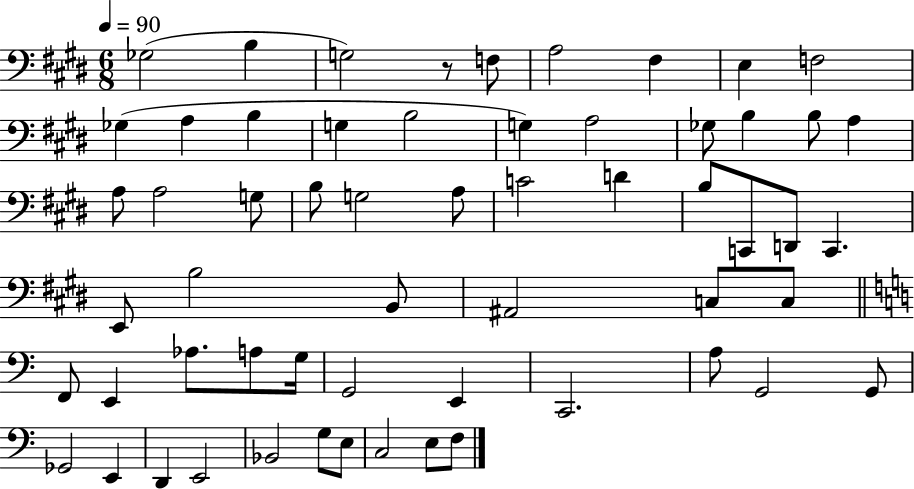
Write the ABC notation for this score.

X:1
T:
M:6/8
L:1/8
Q:1/4=90
K:E clef=bass
(_G,4 B,2 | =G,4) z =F, | A,4 F,2 | E,2 =F,4 |
(_G,2 A,2 B,2 | =G,2 B,4 | =G,2) A,4 | _G, B,2 B, A,2 |
A, A,4 =G, | B, =G,4 A, | =C4 =D2 | B, =C,, =D,, =C,,3 |
E,, B,4 B,, | ^A,,4 =C, =C, ||
K:Am clef=bass
F,, E,,2 _A,3/2 =A, G,/2 | G,,4 E,,2 | C,,6 | A, G,,4 G,, |
_G,,4 E,,2 | D,,2 E,,4 | _B,,4 G, E, | C,4 E, F, |]